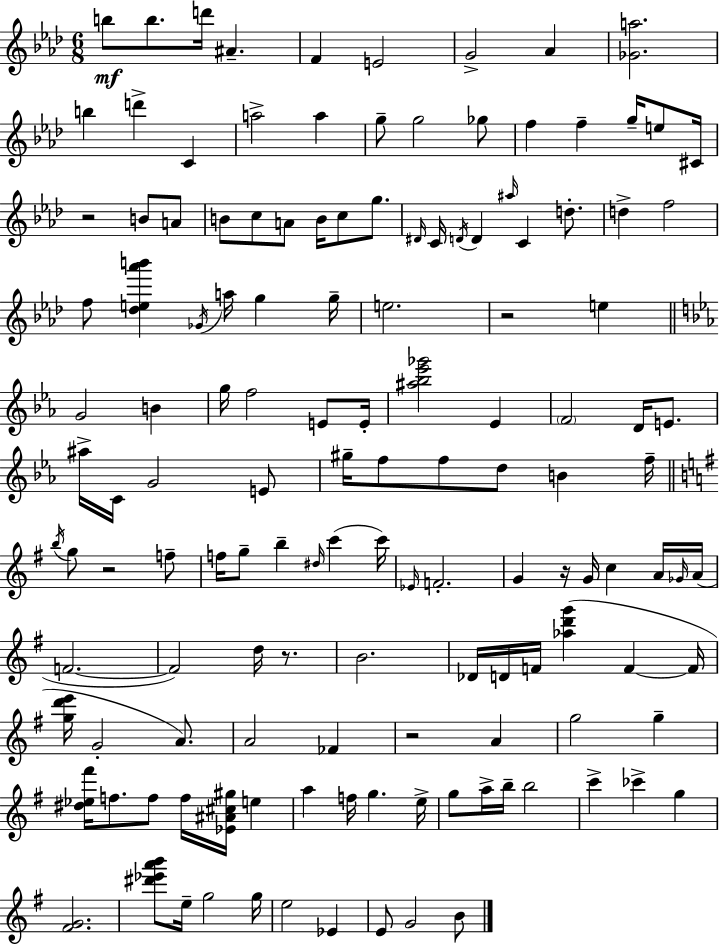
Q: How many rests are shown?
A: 6